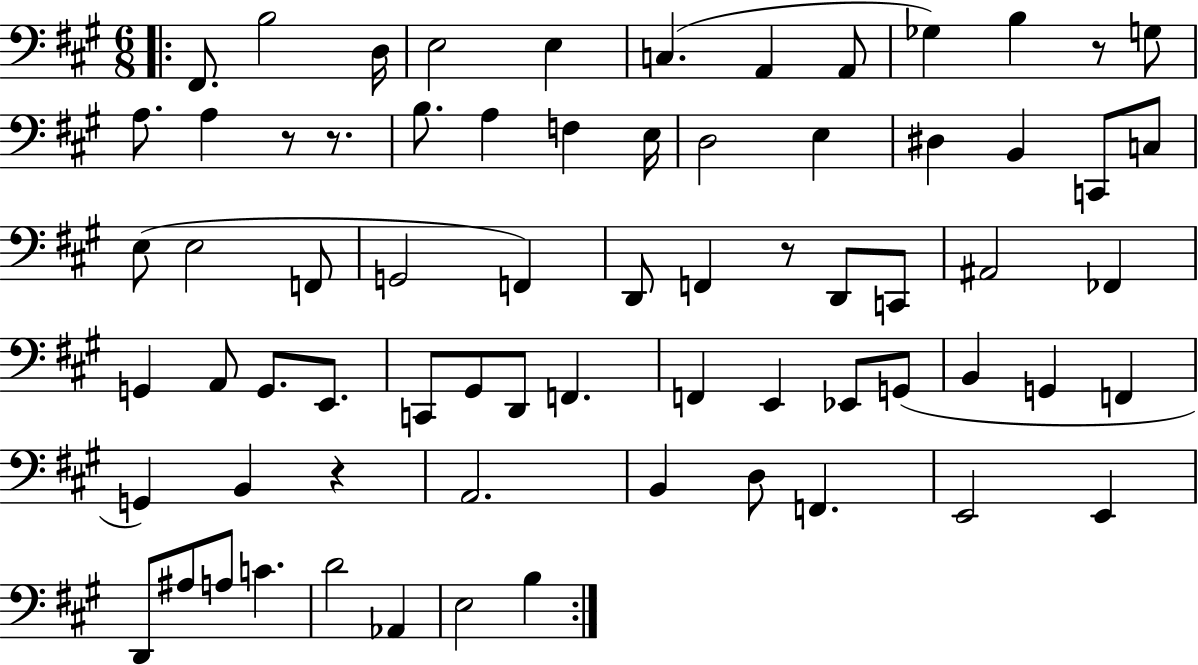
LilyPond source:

{
  \clef bass
  \numericTimeSignature
  \time 6/8
  \key a \major
  \repeat volta 2 { \bar ".|:" fis,8. b2 d16 | e2 e4 | c4.( a,4 a,8 | ges4) b4 r8 g8 | \break a8. a4 r8 r8. | b8. a4 f4 e16 | d2 e4 | dis4 b,4 c,8 c8 | \break e8( e2 f,8 | g,2 f,4) | d,8 f,4 r8 d,8 c,8 | ais,2 fes,4 | \break g,4 a,8 g,8. e,8. | c,8 gis,8 d,8 f,4. | f,4 e,4 ees,8 g,8( | b,4 g,4 f,4 | \break g,4) b,4 r4 | a,2. | b,4 d8 f,4. | e,2 e,4 | \break d,8 ais8 a8 c'4. | d'2 aes,4 | e2 b4 | }
}